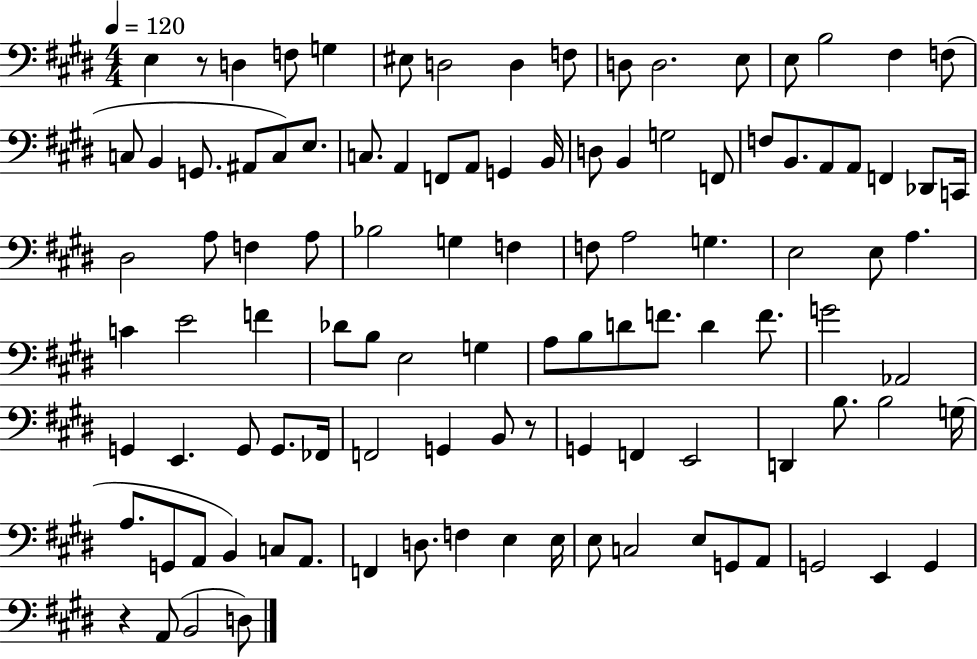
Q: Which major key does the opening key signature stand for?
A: E major